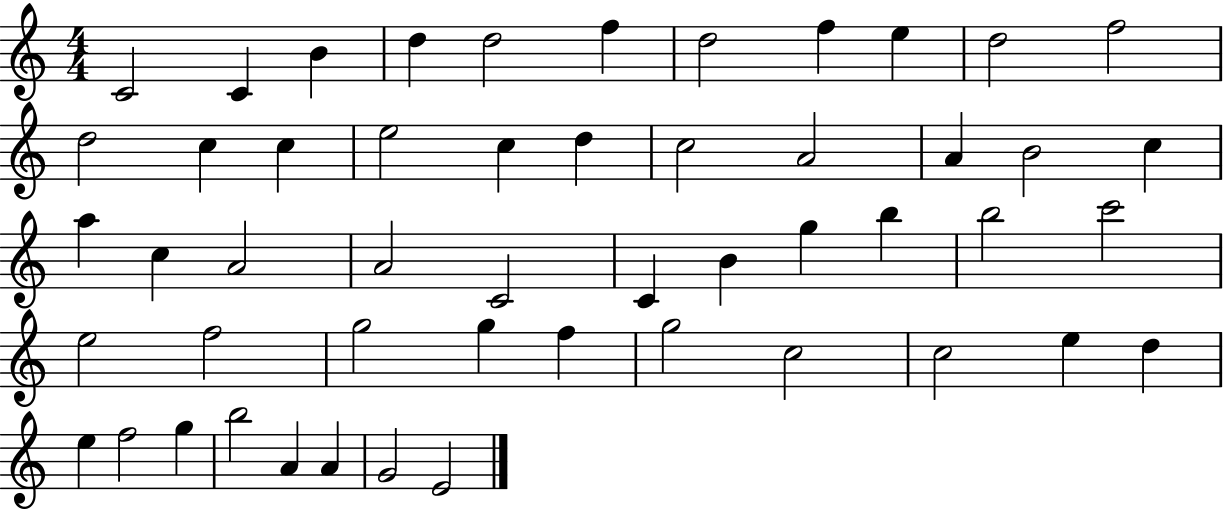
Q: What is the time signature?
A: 4/4